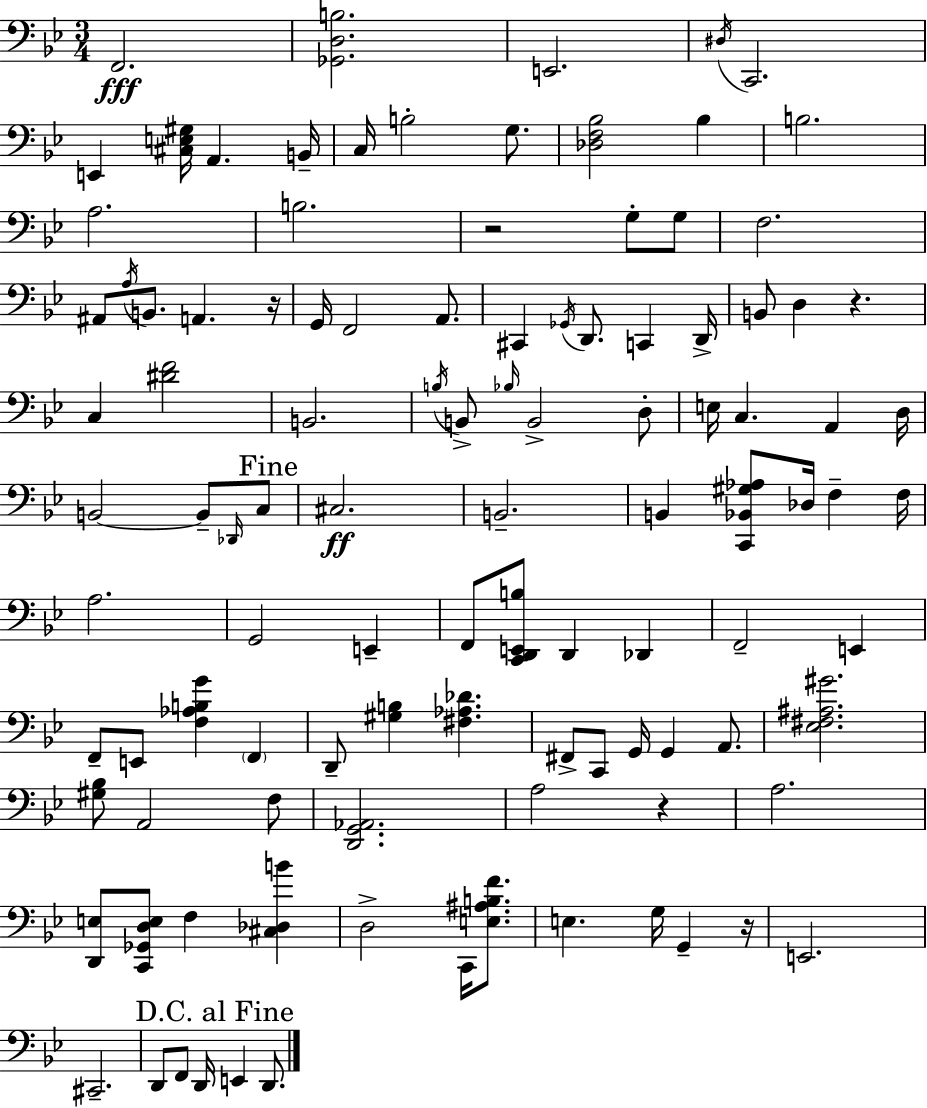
{
  \clef bass
  \numericTimeSignature
  \time 3/4
  \key g \minor
  f,2.\fff | <ges, d b>2. | e,2. | \acciaccatura { dis16 } c,2. | \break e,4 <cis e gis>16 a,4. b,16-- | c16 b2-. g8. | <des f bes>2 bes4 | b2. | \break a2. | b2. | r2 g8-. g8 | f2. | \break ais,8 \acciaccatura { a16 } b,8. a,4. r16 | g,16 f,2 a,8. | cis,4 \acciaccatura { ges,16 } d,8. c,4 d,16-> | b,8 d4 r4. | \break c4 <dis' f'>2 | b,2. | \acciaccatura { b16 } b,8-> \grace { bes16 } b,2-> d8-. | e16 c4. a,4 d16 | \break b,2~ b,8-- \grace { des,16 } c8 | \once \override Score.RehearsalMark.break-visibility = #begin-of-line-invisible \once \override Score.RehearsalMark.self-alignment-X = #RIGHT \mark "Fine" cis2.\ff | b,2.-- | b,4 <c, bes, gis aes>8 des16 f4-- f16 | \break a2. | g,2 e,4-- | f,8 <c, d, e, b>8 d,4 des,4 | f,2-- e,4 | \break f,8-- e,8 <f aes b g'>4 \parenthesize f,4 | d,8-- <gis b>4 <fis aes des'>4. | fis,8-> c,8 g,16 g,4 a,8. | <ees fis ais gis'>2. | \break <gis bes>8 a,2 f8 | <d, g, aes,>2. | a2 r4 | a2. | \break <d, e>8 <c, ges, d e>8 f4 <cis des b'>4 | d2-> c,16 <e ais b f'>8. | e4. g16 g,4-- r16 | e,2. | \break cis,2.-- | d,8 f,8 d,16 e,4 d,8. | \once \override Score.RehearsalMark.break-visibility = #begin-of-line-invisible \once \override Score.RehearsalMark.self-alignment-X = #RIGHT \mark "D.C. al Fine" \bar "|."
}